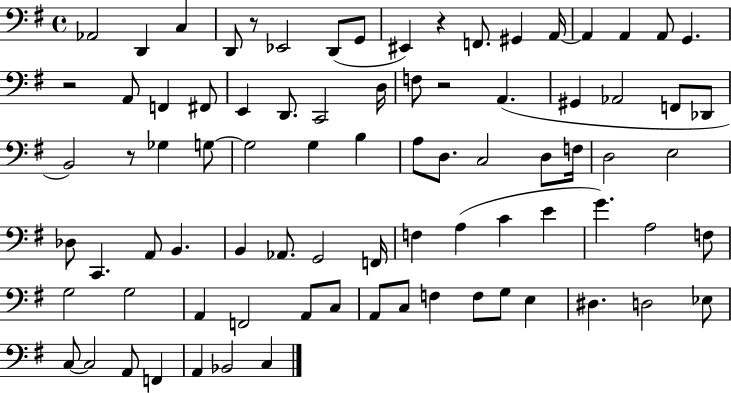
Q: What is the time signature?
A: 4/4